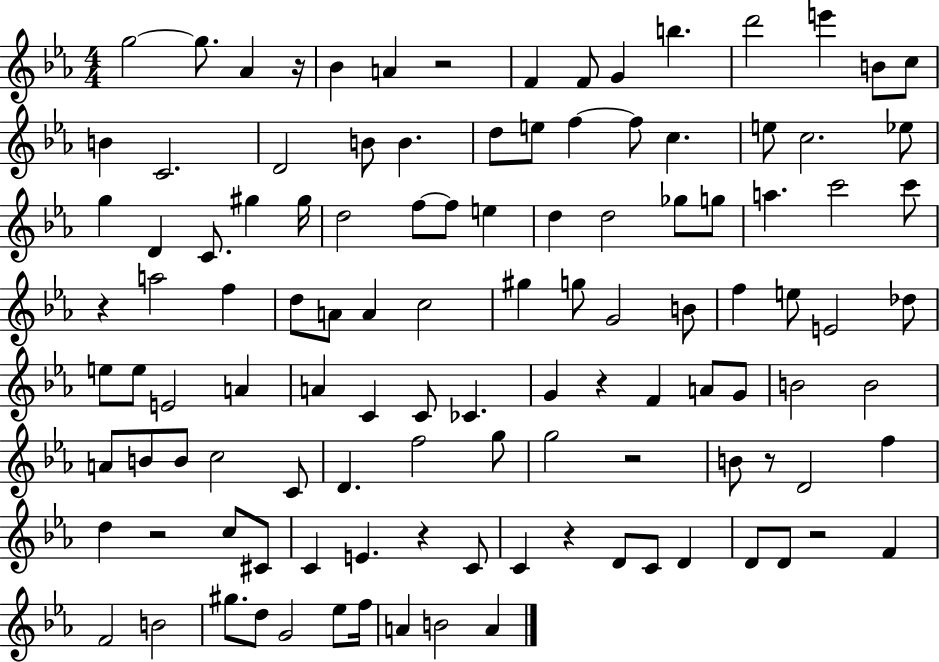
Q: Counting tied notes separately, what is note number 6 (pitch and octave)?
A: F4